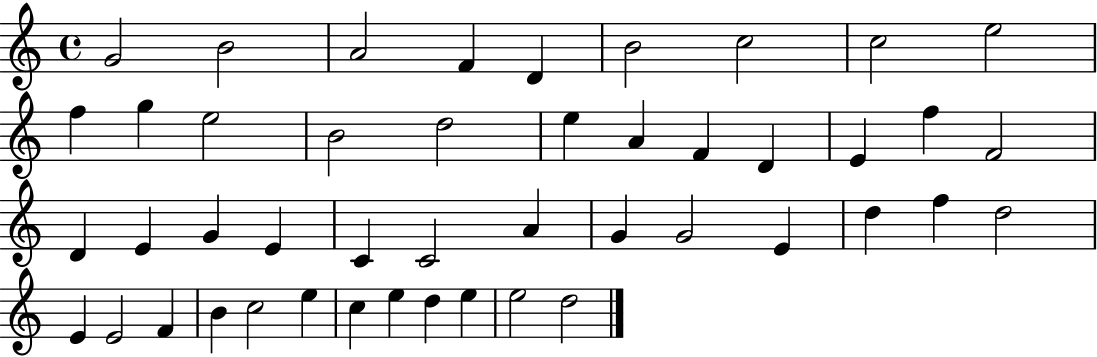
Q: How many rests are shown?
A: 0